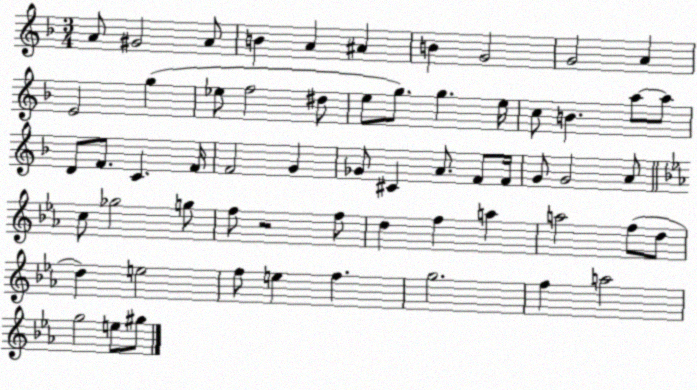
X:1
T:
M:3/4
L:1/8
K:F
A ^G4 A | =B2 A2 ^A2 | =B2 G4 | G4 A2 |
E4 (g2 | _e f4 ^d | e g3/2) g3 e/2 | c =B3 a- a |
D F3/2 C3 F/2 | F4 G2 | _G ^C2 A3/2 F F/2 | G G4 A ||
K:Eb
c _g4 =g | f z4 f | d2 f2 =a2 | =a4 (f d |
d2) =e4 | f =e2 f3 | g6 | f2 =a4 |
g4 =e ^g |]